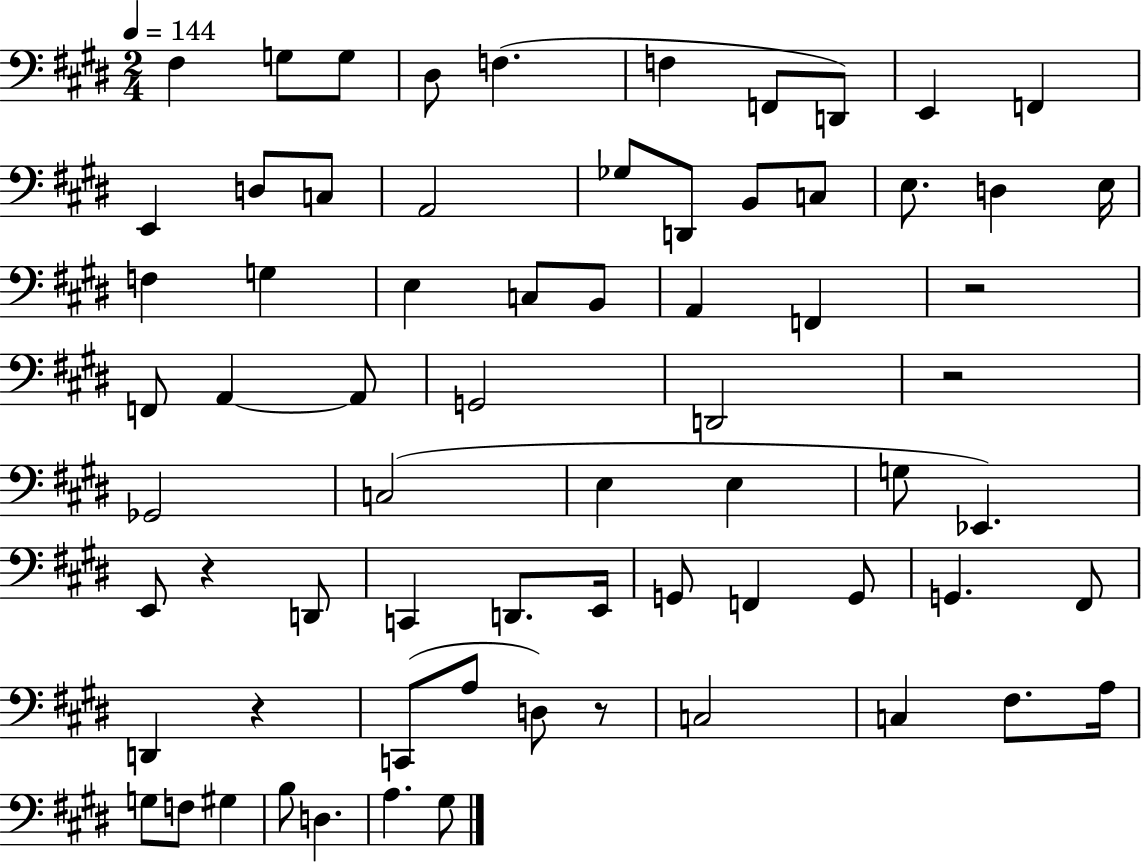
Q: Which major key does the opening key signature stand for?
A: E major